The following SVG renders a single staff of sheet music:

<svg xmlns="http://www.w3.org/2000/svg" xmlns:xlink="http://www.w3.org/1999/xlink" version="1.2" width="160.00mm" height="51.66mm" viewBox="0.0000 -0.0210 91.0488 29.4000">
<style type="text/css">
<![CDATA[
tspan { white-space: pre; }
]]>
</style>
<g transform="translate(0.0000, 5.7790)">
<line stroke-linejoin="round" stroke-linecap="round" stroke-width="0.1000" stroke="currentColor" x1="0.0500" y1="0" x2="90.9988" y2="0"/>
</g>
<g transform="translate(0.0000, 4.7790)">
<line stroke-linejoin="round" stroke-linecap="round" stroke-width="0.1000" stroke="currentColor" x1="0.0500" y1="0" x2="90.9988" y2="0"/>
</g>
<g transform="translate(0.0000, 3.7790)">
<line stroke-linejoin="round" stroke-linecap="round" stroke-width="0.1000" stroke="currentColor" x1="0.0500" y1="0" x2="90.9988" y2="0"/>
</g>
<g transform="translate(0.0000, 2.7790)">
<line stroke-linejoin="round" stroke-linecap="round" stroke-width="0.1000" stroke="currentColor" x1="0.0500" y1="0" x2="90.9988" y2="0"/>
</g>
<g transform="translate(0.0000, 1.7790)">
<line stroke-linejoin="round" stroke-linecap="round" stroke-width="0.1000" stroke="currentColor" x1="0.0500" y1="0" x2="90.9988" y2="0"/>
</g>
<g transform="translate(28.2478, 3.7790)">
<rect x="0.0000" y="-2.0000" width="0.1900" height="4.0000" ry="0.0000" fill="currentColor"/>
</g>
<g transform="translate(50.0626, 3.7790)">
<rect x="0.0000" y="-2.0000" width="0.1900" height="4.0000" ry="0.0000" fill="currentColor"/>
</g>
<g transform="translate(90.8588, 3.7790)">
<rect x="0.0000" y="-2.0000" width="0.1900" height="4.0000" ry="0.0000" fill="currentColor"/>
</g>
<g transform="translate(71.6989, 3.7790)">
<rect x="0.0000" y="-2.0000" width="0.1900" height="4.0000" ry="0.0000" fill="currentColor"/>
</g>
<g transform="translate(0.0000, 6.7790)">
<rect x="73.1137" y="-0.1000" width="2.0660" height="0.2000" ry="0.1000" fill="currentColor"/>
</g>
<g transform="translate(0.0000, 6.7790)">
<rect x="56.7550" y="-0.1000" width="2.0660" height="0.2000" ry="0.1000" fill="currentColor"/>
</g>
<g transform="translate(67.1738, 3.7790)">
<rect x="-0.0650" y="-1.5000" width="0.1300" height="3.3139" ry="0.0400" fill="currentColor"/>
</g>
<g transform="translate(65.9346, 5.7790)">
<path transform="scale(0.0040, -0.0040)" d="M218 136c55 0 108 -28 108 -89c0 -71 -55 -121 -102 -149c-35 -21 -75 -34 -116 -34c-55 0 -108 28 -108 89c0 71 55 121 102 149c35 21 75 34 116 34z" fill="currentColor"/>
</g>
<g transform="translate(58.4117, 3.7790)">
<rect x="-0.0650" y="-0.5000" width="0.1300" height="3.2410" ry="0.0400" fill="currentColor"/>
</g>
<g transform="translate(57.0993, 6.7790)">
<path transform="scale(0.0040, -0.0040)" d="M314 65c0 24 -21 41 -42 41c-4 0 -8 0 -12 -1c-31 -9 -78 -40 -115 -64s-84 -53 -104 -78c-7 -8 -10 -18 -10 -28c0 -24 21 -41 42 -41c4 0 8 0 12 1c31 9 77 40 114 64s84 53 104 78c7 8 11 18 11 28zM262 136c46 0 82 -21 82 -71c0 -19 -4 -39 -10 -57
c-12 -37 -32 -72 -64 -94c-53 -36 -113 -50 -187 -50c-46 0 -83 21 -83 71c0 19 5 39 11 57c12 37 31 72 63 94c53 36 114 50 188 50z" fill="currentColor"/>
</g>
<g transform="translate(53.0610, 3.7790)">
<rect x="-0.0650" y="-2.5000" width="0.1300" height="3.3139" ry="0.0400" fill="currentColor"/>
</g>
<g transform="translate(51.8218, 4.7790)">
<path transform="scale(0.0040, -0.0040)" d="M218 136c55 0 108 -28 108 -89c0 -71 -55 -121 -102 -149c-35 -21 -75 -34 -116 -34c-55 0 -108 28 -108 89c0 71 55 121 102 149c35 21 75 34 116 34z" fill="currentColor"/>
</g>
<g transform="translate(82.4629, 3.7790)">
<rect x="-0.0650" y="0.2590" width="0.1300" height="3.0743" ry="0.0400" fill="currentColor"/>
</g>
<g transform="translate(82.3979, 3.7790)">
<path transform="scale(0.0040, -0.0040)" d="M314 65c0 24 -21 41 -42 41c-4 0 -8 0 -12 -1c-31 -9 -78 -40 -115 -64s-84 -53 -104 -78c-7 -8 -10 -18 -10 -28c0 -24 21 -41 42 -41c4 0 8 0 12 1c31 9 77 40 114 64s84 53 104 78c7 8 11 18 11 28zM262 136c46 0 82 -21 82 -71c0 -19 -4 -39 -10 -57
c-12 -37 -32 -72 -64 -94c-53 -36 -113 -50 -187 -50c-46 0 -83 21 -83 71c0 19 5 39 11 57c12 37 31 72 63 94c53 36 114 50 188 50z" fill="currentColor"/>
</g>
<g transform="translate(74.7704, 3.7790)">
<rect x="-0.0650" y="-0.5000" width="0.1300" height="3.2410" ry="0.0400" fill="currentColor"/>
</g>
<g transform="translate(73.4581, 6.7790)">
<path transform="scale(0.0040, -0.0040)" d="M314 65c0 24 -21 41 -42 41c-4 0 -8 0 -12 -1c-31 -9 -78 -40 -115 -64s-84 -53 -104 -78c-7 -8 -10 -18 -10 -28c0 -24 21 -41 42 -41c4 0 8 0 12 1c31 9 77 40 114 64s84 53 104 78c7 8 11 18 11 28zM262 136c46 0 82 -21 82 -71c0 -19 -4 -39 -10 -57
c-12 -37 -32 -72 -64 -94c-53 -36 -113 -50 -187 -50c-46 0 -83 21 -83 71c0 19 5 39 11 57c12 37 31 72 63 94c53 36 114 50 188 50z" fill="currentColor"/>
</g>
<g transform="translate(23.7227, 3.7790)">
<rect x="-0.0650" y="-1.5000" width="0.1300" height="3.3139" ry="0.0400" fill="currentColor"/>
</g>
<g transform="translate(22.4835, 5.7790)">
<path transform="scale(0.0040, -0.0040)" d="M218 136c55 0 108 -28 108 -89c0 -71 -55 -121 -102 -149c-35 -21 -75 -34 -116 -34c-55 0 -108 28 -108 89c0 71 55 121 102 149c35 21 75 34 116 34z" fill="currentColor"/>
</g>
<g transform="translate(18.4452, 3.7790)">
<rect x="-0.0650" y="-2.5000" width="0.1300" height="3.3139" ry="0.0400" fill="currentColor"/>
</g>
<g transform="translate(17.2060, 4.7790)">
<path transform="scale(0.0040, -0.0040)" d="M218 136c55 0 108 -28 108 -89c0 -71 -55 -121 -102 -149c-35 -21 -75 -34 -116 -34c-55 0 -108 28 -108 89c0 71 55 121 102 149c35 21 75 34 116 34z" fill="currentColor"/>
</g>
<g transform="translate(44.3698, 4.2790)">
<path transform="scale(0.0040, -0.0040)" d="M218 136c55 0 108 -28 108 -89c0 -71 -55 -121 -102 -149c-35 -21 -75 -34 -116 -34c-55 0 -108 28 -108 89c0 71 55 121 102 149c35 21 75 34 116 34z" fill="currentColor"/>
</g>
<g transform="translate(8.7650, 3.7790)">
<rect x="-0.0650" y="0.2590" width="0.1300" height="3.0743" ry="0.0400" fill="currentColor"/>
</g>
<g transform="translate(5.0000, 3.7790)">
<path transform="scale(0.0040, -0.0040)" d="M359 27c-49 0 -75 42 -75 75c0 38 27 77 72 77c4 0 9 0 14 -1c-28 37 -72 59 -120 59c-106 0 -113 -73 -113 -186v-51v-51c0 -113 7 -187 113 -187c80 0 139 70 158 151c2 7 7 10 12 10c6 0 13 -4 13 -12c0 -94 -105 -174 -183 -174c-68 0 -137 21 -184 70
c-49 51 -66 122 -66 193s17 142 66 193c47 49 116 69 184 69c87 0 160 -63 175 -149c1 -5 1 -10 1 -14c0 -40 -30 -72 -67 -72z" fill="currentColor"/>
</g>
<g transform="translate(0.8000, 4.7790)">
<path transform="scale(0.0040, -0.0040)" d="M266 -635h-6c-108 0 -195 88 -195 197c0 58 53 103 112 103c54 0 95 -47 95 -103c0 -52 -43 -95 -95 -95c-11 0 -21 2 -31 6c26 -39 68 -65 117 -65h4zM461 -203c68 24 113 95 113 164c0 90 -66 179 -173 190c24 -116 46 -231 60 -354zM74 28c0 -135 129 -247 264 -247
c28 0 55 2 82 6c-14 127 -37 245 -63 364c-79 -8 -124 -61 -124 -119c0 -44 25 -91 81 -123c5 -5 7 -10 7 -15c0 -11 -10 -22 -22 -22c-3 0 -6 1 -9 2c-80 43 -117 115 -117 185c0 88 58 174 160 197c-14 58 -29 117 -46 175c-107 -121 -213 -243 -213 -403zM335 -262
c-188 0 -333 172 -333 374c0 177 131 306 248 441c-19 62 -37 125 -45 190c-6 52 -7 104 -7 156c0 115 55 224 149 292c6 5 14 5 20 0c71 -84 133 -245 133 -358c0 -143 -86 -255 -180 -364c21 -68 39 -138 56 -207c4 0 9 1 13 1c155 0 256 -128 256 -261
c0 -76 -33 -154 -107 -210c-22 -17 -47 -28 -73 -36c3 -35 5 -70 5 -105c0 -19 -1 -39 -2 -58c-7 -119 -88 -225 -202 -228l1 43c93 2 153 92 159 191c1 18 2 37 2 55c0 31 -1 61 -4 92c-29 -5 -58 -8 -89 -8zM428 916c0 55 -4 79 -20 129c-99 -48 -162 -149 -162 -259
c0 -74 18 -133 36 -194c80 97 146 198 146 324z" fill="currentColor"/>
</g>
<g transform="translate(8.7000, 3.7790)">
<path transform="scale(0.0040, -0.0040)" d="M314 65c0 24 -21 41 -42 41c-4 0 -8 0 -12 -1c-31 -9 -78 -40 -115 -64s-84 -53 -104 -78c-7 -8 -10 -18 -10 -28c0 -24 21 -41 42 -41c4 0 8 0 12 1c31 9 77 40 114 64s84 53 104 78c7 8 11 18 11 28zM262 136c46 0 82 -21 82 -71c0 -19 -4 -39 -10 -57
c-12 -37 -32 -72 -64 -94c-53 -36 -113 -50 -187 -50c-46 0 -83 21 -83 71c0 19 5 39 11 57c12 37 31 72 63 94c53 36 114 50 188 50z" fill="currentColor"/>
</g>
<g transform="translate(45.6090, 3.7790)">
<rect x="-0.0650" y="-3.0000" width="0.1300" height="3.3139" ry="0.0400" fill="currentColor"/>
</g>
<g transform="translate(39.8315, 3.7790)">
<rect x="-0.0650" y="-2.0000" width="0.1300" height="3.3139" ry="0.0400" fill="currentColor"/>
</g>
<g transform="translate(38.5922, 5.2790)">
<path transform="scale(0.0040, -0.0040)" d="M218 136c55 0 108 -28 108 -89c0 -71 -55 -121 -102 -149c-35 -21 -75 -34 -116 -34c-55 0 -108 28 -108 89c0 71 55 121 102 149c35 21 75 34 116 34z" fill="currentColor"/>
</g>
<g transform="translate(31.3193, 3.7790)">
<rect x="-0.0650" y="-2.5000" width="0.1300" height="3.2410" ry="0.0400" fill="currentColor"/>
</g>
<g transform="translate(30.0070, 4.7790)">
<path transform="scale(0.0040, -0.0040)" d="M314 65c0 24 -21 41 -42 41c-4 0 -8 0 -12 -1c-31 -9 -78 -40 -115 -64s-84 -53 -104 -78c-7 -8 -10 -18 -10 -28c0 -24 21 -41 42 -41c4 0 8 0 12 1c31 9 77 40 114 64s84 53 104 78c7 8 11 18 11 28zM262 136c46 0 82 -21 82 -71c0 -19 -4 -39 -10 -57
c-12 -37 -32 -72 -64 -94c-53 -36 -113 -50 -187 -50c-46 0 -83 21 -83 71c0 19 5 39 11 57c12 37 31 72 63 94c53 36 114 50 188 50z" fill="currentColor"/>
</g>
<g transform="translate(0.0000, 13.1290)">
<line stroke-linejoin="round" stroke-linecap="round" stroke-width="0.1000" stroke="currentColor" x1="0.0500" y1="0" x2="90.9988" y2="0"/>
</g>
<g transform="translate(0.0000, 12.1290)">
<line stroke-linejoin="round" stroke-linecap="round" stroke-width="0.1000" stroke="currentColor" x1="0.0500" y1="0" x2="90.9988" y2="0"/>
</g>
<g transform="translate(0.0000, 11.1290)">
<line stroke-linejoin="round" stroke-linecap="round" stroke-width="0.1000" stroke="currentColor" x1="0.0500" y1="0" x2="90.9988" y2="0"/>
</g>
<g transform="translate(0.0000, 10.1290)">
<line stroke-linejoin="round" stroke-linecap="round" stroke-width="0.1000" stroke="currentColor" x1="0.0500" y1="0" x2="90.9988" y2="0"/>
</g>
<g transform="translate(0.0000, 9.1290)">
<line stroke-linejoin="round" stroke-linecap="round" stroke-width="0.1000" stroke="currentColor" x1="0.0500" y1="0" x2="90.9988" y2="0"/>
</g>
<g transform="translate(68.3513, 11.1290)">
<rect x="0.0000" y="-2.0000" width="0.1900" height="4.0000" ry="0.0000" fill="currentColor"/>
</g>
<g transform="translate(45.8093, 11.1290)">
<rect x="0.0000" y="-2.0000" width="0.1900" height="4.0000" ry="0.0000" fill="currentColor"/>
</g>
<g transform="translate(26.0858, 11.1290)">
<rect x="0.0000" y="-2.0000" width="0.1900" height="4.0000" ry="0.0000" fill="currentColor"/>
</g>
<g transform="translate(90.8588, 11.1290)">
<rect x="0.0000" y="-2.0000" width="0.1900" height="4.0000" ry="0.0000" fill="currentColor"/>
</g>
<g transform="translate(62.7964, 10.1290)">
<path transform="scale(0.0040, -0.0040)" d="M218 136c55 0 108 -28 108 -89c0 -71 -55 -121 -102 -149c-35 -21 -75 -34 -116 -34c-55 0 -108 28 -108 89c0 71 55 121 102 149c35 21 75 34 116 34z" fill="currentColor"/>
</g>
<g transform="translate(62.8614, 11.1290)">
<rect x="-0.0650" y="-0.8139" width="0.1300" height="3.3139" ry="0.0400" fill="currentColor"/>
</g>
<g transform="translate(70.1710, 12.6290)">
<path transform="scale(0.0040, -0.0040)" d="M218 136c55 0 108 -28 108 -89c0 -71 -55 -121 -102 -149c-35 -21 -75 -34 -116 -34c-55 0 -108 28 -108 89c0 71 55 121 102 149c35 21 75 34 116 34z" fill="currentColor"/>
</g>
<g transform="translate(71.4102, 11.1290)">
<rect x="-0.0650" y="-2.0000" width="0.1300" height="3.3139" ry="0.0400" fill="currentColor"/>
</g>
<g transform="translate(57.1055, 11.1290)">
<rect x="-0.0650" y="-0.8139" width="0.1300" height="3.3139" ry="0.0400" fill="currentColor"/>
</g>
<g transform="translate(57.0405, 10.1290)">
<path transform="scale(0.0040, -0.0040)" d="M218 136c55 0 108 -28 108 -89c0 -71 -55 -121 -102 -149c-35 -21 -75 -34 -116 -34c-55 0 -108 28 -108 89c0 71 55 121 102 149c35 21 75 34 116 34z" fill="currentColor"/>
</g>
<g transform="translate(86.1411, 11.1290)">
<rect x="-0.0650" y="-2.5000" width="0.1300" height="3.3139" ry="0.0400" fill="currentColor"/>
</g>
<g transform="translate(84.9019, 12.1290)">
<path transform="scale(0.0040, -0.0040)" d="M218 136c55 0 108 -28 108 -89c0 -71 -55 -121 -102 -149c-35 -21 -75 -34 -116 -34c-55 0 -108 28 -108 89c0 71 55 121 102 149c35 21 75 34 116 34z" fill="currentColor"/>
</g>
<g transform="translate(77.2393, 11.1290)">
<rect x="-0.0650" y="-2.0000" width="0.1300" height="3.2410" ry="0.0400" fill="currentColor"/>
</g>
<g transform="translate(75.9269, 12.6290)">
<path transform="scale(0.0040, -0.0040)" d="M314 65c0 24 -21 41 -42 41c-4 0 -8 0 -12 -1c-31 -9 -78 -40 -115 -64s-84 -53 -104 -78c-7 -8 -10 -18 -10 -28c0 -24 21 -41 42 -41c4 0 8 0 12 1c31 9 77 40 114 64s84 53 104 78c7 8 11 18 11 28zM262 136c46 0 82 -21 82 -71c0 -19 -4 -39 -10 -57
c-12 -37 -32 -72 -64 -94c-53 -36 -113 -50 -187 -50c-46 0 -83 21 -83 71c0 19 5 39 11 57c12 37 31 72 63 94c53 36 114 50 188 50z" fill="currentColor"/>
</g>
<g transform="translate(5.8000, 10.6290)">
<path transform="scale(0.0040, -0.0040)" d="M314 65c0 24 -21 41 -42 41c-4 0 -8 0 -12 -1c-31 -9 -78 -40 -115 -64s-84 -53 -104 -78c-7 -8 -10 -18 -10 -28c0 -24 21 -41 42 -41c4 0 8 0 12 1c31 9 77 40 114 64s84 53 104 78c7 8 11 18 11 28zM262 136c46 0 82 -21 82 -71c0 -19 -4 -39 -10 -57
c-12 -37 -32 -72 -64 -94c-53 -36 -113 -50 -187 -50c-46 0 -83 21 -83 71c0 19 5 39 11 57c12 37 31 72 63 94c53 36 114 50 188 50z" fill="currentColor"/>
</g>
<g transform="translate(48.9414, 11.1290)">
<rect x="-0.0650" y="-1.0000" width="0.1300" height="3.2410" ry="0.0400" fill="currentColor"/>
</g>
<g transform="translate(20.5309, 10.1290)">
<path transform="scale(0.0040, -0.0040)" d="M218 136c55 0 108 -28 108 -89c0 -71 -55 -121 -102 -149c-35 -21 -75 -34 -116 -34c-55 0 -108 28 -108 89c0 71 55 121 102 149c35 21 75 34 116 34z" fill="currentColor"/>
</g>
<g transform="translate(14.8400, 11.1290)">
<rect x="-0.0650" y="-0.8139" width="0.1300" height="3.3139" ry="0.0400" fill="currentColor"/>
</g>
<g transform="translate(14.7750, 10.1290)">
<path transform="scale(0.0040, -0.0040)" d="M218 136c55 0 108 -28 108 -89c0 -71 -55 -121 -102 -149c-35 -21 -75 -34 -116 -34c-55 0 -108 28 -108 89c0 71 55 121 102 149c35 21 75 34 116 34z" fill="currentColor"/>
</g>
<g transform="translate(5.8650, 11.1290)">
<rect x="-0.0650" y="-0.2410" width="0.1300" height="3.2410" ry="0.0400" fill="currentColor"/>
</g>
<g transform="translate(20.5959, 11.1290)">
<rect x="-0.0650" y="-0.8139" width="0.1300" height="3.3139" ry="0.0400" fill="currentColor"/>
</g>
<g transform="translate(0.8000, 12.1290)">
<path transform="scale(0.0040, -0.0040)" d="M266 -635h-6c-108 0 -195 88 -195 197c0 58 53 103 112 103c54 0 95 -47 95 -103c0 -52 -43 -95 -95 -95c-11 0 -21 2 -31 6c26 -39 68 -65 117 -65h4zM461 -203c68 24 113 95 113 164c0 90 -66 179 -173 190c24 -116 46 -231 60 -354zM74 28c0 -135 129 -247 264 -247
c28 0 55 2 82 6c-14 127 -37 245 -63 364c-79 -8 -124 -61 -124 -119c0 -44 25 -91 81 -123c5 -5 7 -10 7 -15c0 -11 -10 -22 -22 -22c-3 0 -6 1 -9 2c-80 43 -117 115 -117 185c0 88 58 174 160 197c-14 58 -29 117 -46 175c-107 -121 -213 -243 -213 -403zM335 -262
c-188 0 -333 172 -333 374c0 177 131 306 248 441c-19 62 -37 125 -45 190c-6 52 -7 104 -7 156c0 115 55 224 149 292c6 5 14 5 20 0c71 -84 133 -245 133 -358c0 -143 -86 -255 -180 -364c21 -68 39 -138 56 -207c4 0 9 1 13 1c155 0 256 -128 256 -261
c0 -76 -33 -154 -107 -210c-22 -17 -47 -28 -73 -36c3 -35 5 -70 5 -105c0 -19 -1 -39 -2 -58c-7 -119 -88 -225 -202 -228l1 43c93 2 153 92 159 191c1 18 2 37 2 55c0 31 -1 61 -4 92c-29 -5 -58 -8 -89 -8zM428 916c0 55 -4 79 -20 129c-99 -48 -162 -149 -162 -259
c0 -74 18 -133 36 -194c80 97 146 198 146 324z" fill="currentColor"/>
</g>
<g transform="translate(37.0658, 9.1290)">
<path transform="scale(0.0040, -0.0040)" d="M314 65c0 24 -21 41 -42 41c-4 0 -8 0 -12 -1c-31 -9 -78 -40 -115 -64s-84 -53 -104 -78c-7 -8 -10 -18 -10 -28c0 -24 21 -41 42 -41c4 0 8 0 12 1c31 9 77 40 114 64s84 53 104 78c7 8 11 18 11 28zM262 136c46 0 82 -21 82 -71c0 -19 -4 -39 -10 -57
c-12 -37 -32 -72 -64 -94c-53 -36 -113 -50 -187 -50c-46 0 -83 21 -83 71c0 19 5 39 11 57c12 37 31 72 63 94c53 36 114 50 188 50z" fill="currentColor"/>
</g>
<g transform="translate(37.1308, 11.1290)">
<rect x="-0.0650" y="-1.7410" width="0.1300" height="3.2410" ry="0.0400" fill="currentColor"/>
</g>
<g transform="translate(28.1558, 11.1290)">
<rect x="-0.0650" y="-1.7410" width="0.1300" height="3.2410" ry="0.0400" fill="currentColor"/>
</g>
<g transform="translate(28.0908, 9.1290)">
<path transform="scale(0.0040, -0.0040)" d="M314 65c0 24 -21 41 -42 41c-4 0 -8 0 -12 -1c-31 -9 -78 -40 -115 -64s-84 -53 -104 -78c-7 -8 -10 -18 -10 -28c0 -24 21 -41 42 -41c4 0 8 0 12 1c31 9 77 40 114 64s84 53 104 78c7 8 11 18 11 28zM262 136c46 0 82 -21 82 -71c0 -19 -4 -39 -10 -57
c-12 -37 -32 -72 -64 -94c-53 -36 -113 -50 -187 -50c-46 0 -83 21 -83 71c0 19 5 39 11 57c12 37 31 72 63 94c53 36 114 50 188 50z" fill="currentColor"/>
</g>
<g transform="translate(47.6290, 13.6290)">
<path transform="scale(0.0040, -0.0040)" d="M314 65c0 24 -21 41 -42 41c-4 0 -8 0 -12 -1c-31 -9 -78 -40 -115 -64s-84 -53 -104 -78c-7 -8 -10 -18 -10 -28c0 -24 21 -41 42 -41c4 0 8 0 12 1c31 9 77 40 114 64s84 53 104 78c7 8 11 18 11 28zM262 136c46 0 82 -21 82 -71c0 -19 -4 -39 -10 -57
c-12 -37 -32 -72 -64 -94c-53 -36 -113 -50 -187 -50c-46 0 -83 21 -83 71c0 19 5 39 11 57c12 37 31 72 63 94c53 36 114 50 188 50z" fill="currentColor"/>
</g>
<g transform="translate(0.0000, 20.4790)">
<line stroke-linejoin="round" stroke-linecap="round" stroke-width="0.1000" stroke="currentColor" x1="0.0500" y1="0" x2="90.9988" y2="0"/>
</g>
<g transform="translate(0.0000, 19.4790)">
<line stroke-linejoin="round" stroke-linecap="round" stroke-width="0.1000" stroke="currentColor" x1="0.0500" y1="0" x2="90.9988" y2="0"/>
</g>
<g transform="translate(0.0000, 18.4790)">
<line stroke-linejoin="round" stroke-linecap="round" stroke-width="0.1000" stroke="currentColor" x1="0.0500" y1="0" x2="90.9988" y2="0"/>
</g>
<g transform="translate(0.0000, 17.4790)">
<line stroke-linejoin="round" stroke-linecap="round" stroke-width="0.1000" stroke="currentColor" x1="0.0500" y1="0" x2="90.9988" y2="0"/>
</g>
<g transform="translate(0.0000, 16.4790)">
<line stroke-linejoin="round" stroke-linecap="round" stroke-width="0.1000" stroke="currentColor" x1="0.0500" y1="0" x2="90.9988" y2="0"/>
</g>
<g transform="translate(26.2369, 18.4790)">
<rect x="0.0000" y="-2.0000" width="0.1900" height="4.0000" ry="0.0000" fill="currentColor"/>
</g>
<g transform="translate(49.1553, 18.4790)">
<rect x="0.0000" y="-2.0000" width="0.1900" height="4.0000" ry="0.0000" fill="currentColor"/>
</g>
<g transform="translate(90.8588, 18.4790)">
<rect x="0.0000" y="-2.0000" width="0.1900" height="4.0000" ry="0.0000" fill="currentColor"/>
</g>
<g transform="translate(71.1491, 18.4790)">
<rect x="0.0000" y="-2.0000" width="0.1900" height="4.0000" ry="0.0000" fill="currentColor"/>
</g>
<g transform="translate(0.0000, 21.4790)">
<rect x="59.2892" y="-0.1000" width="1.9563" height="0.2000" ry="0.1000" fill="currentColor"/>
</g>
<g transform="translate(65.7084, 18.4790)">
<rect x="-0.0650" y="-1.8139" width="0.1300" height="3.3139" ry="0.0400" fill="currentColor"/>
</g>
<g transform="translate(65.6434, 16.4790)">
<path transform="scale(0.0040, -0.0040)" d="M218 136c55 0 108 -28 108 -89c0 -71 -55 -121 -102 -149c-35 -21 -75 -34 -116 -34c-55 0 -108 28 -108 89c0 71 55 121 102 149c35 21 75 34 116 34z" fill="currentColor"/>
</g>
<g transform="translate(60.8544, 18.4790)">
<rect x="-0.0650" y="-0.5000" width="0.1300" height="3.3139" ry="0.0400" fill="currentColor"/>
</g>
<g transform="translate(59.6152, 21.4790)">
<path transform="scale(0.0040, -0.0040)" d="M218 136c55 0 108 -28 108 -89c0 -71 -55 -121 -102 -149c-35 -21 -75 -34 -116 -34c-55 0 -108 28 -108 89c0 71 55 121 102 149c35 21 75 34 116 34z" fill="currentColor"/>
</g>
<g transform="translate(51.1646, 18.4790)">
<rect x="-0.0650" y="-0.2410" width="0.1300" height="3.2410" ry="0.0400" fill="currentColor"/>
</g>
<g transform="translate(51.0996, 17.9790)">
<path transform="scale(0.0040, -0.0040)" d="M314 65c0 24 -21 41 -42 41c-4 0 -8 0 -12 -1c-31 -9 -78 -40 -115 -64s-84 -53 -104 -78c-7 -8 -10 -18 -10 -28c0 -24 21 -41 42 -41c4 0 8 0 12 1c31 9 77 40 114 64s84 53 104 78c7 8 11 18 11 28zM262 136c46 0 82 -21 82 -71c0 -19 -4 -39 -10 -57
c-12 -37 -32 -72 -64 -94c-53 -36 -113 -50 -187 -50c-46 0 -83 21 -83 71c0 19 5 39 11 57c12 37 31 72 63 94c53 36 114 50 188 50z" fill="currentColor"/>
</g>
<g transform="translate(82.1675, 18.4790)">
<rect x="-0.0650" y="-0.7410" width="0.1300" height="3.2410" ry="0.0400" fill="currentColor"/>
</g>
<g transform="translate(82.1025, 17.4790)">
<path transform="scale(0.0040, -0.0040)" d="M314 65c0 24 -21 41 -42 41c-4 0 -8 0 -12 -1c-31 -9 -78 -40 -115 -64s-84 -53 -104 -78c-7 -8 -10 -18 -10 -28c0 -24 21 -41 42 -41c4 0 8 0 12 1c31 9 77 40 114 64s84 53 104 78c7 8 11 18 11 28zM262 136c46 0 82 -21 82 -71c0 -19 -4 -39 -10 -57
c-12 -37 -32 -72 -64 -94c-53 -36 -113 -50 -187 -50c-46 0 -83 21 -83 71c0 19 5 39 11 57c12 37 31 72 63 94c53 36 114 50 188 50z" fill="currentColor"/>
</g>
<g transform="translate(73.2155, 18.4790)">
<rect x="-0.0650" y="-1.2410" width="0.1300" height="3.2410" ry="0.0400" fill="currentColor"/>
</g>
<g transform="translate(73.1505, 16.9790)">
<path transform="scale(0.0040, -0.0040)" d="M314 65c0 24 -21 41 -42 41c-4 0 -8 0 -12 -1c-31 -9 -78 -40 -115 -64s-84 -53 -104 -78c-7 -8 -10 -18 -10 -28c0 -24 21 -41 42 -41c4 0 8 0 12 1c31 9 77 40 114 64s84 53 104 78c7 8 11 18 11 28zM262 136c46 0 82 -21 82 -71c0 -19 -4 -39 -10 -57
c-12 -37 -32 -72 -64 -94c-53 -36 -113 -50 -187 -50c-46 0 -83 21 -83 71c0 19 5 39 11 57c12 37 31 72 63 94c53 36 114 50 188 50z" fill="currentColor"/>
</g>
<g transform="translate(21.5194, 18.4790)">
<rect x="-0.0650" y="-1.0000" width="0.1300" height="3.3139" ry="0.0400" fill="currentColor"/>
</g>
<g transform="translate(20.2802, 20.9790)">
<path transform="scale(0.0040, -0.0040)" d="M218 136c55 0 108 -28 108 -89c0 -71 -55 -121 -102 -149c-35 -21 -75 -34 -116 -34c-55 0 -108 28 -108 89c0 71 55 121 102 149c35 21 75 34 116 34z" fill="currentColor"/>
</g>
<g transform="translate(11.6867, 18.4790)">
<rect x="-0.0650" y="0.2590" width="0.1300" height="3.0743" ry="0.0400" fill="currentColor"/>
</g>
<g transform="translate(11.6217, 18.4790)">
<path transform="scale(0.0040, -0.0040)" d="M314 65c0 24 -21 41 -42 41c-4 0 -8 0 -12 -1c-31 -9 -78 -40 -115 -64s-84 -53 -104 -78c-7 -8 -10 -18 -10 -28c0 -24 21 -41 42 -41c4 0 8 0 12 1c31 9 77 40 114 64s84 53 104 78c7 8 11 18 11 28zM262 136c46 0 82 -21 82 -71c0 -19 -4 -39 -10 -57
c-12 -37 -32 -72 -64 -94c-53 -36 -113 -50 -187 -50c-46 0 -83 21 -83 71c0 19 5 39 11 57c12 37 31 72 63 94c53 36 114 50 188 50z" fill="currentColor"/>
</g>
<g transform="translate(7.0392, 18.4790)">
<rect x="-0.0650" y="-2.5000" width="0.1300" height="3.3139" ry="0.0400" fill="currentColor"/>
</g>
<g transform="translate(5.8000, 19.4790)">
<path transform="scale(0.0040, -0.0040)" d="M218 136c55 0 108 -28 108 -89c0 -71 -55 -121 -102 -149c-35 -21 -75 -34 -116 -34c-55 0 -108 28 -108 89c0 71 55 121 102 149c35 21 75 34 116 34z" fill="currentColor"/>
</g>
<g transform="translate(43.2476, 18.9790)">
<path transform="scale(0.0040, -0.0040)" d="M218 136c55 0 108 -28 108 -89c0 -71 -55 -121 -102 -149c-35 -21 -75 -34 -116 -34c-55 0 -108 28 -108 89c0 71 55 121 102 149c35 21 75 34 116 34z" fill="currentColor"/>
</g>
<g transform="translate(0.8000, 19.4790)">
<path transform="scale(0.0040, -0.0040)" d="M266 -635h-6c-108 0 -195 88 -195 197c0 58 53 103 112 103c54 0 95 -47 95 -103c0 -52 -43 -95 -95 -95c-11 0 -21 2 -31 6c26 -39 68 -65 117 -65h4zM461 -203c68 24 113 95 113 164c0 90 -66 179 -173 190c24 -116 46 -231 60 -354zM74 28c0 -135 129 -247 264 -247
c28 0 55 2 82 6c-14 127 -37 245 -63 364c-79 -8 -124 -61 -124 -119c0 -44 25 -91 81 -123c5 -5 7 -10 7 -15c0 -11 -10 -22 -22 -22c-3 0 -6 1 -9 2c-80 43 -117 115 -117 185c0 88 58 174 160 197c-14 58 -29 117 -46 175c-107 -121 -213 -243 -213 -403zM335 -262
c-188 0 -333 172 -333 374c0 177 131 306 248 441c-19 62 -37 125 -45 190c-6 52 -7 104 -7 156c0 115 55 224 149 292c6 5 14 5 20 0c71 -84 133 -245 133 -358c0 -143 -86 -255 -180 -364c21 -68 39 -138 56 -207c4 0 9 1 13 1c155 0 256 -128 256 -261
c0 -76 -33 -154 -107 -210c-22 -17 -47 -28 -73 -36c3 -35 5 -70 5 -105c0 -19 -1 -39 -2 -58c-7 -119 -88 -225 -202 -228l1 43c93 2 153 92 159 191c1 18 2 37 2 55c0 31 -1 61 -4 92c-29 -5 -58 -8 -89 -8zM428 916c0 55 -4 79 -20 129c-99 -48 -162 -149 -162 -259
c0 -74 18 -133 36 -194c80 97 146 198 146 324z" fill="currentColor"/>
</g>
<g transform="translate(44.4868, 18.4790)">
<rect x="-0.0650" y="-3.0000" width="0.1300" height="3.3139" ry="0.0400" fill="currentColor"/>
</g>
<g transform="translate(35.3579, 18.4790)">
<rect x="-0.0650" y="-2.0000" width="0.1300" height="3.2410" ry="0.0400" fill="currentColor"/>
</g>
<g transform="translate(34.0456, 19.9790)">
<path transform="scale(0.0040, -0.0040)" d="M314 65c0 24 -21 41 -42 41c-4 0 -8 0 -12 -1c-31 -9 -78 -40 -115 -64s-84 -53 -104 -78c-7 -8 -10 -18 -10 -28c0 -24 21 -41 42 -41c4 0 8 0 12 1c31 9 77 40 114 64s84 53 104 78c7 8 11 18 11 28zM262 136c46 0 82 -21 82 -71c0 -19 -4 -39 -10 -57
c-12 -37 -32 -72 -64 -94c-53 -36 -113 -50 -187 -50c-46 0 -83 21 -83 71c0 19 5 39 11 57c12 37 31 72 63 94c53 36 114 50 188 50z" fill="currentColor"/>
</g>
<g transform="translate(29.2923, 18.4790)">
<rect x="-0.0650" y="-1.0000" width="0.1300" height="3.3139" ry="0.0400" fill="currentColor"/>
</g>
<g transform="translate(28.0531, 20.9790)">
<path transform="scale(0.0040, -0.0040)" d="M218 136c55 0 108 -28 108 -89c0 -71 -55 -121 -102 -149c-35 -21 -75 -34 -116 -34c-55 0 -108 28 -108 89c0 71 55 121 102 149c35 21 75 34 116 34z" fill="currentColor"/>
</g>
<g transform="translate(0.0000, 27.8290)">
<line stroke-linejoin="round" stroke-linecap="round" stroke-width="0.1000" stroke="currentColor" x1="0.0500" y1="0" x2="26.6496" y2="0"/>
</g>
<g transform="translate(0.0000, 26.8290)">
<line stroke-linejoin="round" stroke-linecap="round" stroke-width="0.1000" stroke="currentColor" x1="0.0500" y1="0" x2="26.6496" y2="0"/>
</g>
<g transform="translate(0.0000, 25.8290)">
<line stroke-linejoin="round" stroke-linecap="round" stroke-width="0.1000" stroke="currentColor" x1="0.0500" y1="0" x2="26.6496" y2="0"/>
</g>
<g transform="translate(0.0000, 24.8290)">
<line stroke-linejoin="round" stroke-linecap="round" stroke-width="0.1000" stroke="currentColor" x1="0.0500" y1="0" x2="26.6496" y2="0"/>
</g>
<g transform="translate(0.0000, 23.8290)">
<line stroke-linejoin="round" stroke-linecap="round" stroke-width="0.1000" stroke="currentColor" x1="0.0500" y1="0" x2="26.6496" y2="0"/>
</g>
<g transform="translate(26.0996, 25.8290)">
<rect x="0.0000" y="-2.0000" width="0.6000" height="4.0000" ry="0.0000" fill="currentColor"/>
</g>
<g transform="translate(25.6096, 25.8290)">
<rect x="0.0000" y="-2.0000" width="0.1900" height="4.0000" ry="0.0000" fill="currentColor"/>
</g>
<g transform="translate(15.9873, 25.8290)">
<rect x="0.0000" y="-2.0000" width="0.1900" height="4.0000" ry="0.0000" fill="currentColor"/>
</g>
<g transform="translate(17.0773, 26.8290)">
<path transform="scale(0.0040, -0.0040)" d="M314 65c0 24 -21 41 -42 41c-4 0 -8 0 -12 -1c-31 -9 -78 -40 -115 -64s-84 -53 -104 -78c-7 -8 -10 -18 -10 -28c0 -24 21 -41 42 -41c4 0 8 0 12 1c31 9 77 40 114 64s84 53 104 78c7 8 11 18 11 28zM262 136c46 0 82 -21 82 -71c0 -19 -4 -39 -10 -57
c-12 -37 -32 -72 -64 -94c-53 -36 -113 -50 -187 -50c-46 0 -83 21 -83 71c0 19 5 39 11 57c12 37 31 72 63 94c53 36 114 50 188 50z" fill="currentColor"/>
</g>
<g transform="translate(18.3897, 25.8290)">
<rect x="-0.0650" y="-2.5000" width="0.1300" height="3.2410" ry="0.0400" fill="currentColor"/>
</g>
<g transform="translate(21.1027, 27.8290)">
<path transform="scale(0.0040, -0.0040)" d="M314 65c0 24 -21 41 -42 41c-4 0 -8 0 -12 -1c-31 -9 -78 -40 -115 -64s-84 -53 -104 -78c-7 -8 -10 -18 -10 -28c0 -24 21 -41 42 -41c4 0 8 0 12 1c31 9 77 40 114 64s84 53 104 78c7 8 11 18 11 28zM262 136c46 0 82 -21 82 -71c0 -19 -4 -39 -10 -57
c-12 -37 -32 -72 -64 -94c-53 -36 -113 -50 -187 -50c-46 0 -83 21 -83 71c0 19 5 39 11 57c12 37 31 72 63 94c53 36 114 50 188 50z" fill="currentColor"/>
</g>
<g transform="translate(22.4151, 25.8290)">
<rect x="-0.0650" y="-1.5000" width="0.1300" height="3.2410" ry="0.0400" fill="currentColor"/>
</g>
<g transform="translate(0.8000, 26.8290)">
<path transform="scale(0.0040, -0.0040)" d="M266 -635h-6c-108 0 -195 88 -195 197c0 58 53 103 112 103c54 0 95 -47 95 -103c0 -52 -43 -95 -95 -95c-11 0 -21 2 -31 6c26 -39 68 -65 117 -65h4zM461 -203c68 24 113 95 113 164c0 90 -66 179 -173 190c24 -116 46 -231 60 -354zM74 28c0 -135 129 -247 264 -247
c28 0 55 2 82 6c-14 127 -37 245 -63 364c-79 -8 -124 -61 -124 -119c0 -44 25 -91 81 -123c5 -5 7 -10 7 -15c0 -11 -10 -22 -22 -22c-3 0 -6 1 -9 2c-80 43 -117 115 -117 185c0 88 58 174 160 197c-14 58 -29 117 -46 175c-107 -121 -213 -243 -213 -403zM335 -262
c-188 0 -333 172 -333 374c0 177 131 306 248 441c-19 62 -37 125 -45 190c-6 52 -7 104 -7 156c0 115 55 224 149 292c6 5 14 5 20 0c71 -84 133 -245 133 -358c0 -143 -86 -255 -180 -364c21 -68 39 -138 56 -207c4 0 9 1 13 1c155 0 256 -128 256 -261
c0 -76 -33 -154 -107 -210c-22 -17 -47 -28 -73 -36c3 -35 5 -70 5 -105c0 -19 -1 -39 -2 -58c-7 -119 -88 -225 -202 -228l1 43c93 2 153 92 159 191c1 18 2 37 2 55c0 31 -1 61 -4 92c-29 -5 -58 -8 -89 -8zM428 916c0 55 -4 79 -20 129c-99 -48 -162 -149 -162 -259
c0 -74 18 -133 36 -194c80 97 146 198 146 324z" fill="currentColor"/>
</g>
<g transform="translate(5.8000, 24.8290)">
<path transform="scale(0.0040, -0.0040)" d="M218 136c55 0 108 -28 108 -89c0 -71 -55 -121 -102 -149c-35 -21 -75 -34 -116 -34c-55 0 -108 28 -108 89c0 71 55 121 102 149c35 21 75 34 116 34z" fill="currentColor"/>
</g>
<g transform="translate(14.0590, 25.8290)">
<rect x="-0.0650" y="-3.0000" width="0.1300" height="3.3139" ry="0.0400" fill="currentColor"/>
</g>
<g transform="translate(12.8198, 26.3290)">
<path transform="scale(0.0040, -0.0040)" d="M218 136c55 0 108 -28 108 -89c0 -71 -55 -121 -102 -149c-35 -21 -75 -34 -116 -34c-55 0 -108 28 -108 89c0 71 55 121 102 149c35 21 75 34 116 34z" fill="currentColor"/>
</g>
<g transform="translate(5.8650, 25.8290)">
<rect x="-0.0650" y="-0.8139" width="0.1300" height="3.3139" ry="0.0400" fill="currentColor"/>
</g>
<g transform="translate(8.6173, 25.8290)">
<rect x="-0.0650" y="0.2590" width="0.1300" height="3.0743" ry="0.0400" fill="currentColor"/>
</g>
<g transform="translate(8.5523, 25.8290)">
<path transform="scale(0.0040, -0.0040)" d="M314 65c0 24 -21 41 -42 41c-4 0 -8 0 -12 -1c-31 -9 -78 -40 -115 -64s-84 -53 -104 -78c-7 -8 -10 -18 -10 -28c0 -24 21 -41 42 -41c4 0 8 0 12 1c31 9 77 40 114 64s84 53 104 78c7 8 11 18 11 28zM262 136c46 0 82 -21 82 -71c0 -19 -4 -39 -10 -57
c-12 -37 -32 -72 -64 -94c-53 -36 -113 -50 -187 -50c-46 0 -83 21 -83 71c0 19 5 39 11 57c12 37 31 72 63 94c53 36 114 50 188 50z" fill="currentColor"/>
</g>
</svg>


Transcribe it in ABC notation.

X:1
T:
M:C
L:1/8
K:C
B4 G2 E2 | G4 F2 A2 | G2 C4 E2 | C4 B4 |
c4 d2 d2 | f4 f4 | D4 d2 d2 | F2 F4 G2 |
G2 B4 D2 | D2 F4 A2 | c4 C2 f2 | e4 d4 |
d2 B4 A2 | G4 E4 |]